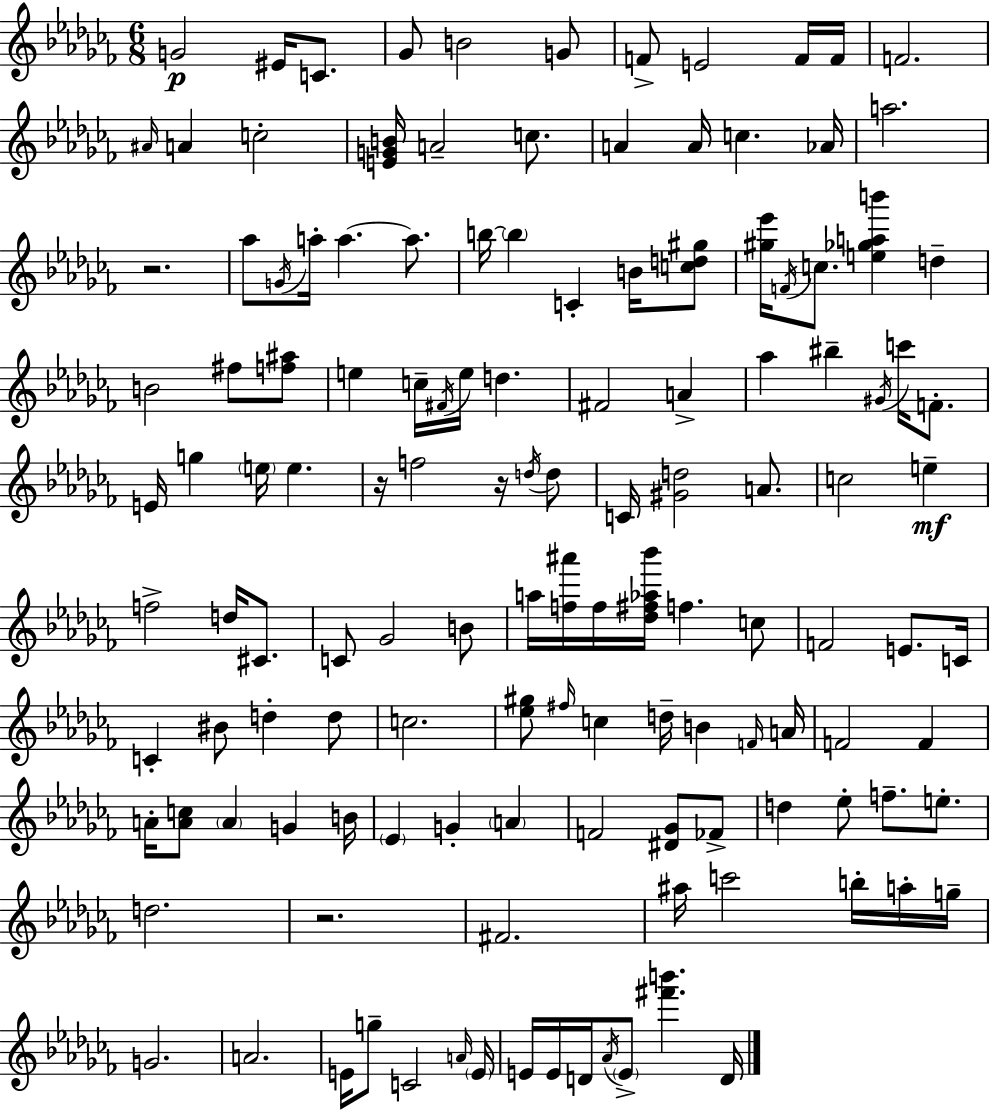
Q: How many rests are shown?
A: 4